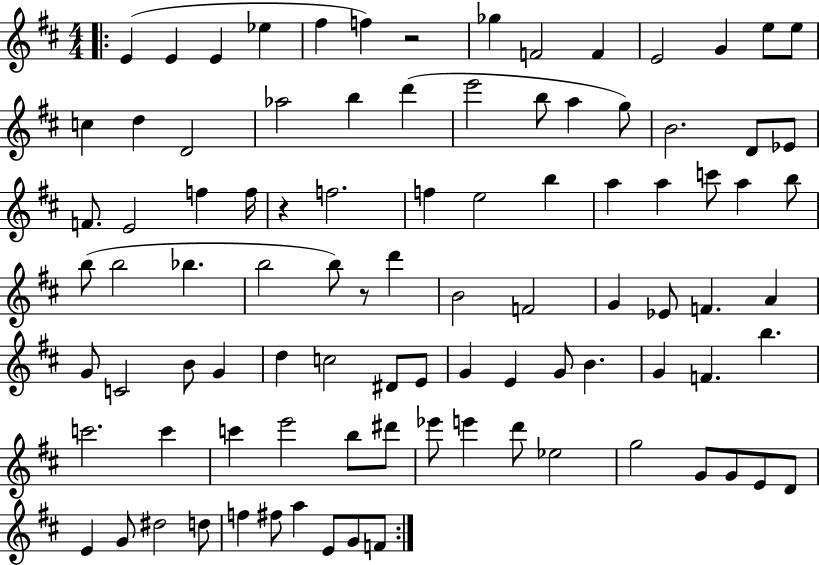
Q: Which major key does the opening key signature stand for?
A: D major